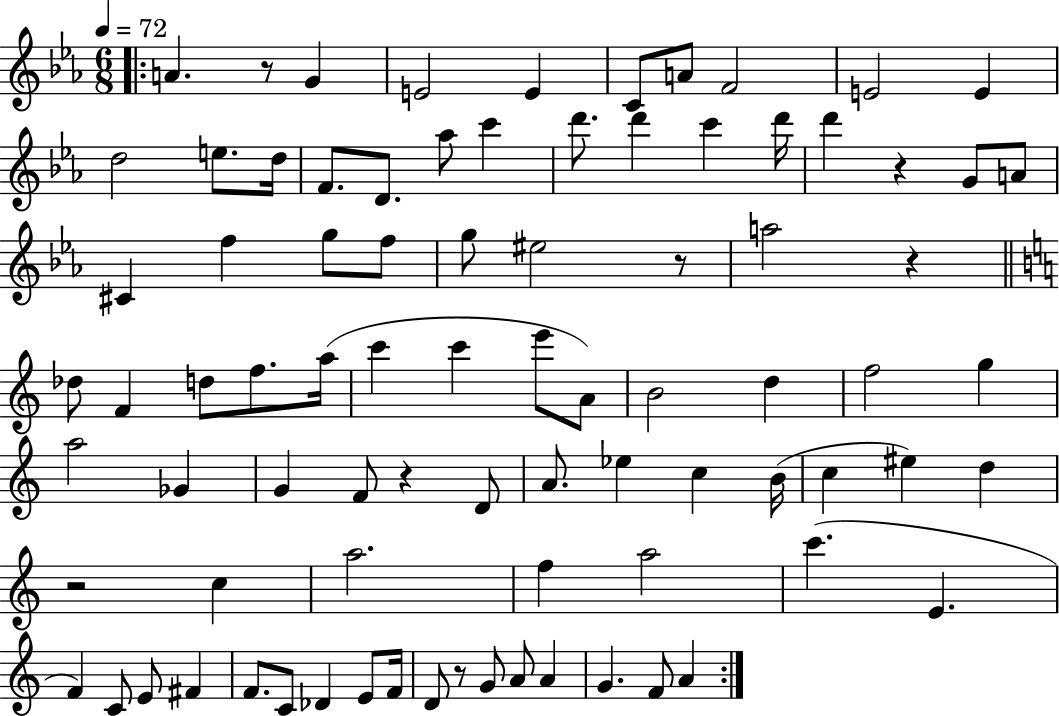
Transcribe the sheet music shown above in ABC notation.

X:1
T:
M:6/8
L:1/8
Q:1/4=72
K:Eb
|: =A3 z G2 | =E4 =E2 | C =A F4 | =E4 =E2 |
d4 =e3/2 d/2 | F3/2 D3/2 a c'2 | d'3/2 d'2 c'2 d'/2 | d'2 z2 G =A |
^C2 f2 g f | g ^e4 z | =a4 z2 ||
K:C
_d F2 =d f3/2 (a/2 | c'2 c'2 e' A) | B4 d2 | f4 g2 |
a4 _G2 | G2 F z2 D | A3/2 _e2 c2 (B/2 | c2 ^e2) d2 |
z4 c2 | a6 | f2 a4 | (c'3 E3 |
F2) C E ^F2 | F3/2 C _D2 E F/2 | D z G A A2 | G3 F A2 :|